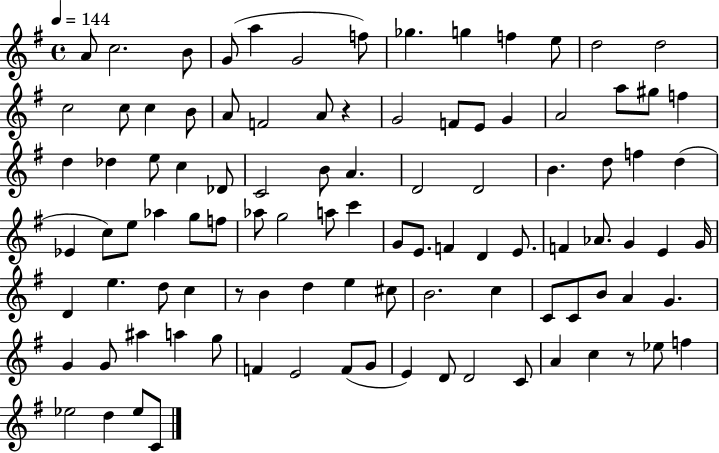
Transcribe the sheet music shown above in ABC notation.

X:1
T:
M:C
L:1/8
Q:1/4=144
K:G
A c6 B | (G a2 G4 =f) | _g3 =g2 =f2 e | d4 d4 |
c4 c c2 B | A =F4 A z2 | G4 =F E G2 | A4 a ^g =f2 |
d2 _d2 e c2 _D | C4 B A3 | D4 D4 | B3 d =f2 (d2 |
_E2 c) =e _a2 g =f | _a g4 =a c'2 | G E3/2 =F2 D2 E3/2 | =F2 _A3/2 G2 E2 G/2 |
D2 e3 d c2 | z B2 d2 e2 ^c | B6 c2 | C C B A2 G3 |
G2 G ^a2 =a2 g | =F2 E4 (=F G | E2) D D4 C | A2 c2 z _e =f2 |
_e4 d2 _e C |]